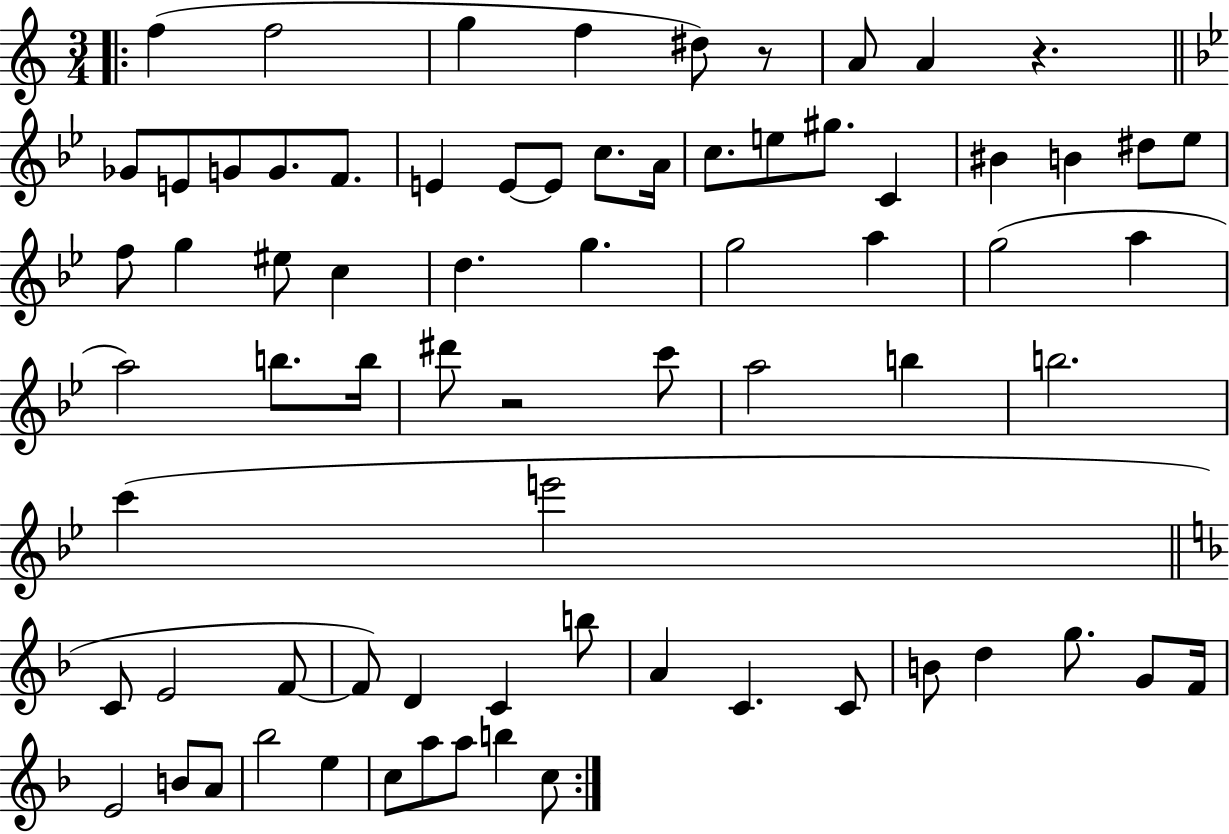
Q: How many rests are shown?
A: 3